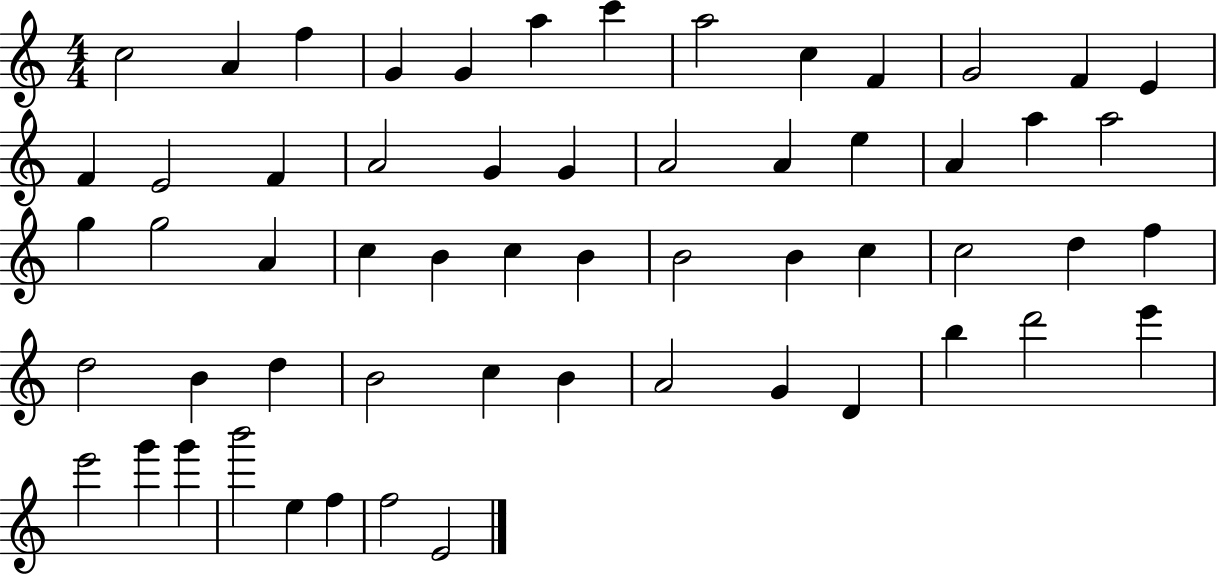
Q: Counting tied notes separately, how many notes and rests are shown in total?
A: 58